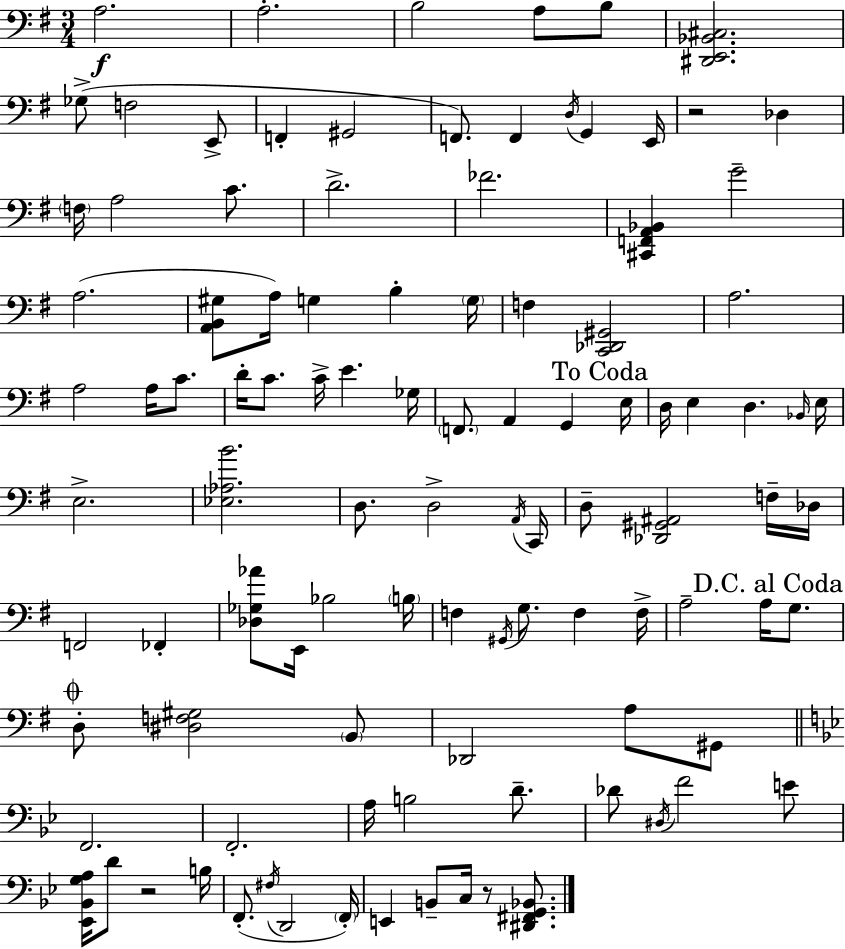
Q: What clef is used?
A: bass